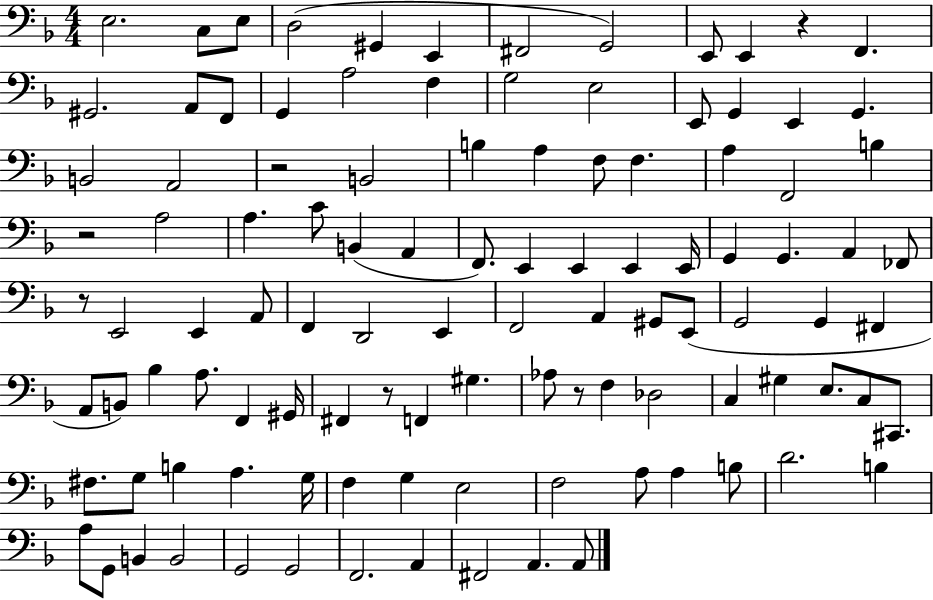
E3/h. C3/e E3/e D3/h G#2/q E2/q F#2/h G2/h E2/e E2/q R/q F2/q. G#2/h. A2/e F2/e G2/q A3/h F3/q G3/h E3/h E2/e G2/q E2/q G2/q. B2/h A2/h R/h B2/h B3/q A3/q F3/e F3/q. A3/q F2/h B3/q R/h A3/h A3/q. C4/e B2/q A2/q F2/e. E2/q E2/q E2/q E2/s G2/q G2/q. A2/q Fb2/e R/e E2/h E2/q A2/e F2/q D2/h E2/q F2/h A2/q G#2/e E2/e G2/h G2/q F#2/q A2/e B2/e Bb3/q A3/e. F2/q G#2/s F#2/q R/e F2/q G#3/q. Ab3/e R/e F3/q Db3/h C3/q G#3/q E3/e. C3/e C#2/e. F#3/e. G3/e B3/q A3/q. G3/s F3/q G3/q E3/h F3/h A3/e A3/q B3/e D4/h. B3/q A3/e G2/e B2/q B2/h G2/h G2/h F2/h. A2/q F#2/h A2/q. A2/e